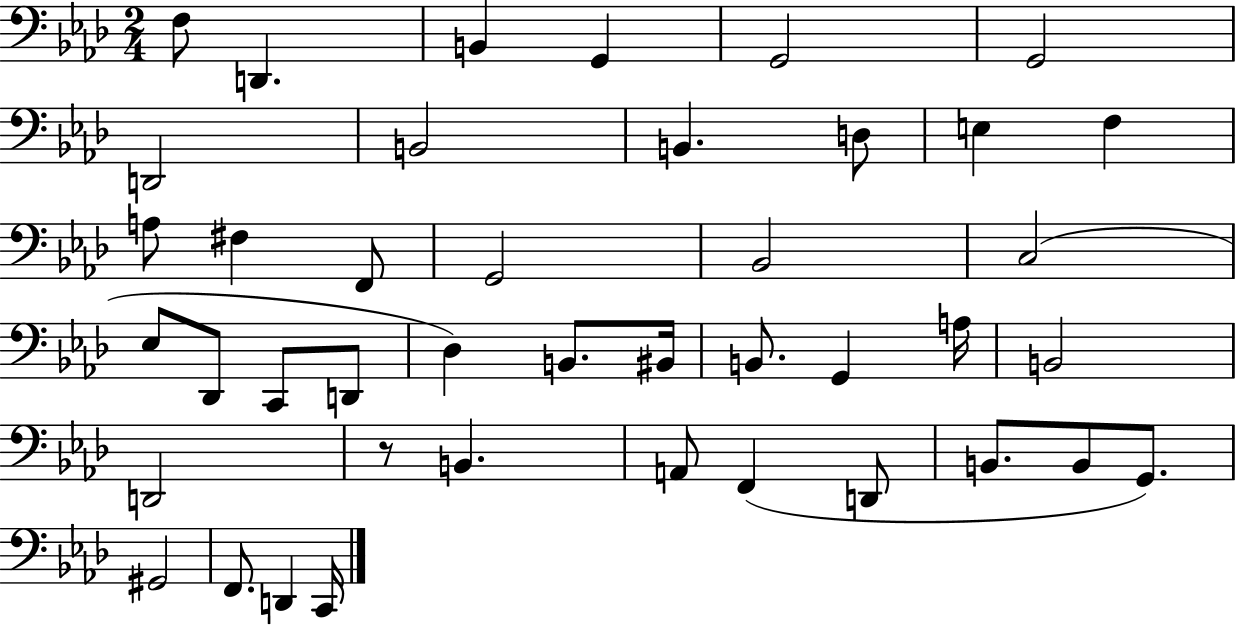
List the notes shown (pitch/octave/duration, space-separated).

F3/e D2/q. B2/q G2/q G2/h G2/h D2/h B2/h B2/q. D3/e E3/q F3/q A3/e F#3/q F2/e G2/h Bb2/h C3/h Eb3/e Db2/e C2/e D2/e Db3/q B2/e. B#2/s B2/e. G2/q A3/s B2/h D2/h R/e B2/q. A2/e F2/q D2/e B2/e. B2/e G2/e. G#2/h F2/e. D2/q C2/s